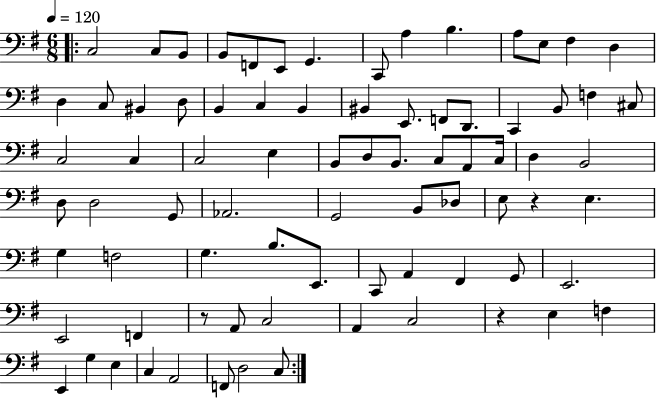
{
  \clef bass
  \numericTimeSignature
  \time 6/8
  \key g \major
  \tempo 4 = 120
  \repeat volta 2 { \bar ".|:" c2 c8 b,8 | b,8 f,8 e,8 g,4. | c,8 a4 b4. | a8 e8 fis4 d4 | \break d4 c8 bis,4 d8 | b,4 c4 b,4 | bis,4 e,8. f,8 d,8. | c,4 b,8 f4 cis8 | \break c2 c4 | c2 e4 | b,8 d8 b,8. c8 a,8 c16 | d4 b,2 | \break d8 d2 g,8 | aes,2. | g,2 b,8 des8 | e8 r4 e4. | \break g4 f2 | g4. b8. e,8. | c,8 a,4 fis,4 g,8 | e,2. | \break e,2 f,4 | r8 a,8 c2 | a,4 c2 | r4 e4 f4 | \break e,4 g4 e4 | c4 a,2 | f,8 d2 c8 | }
}